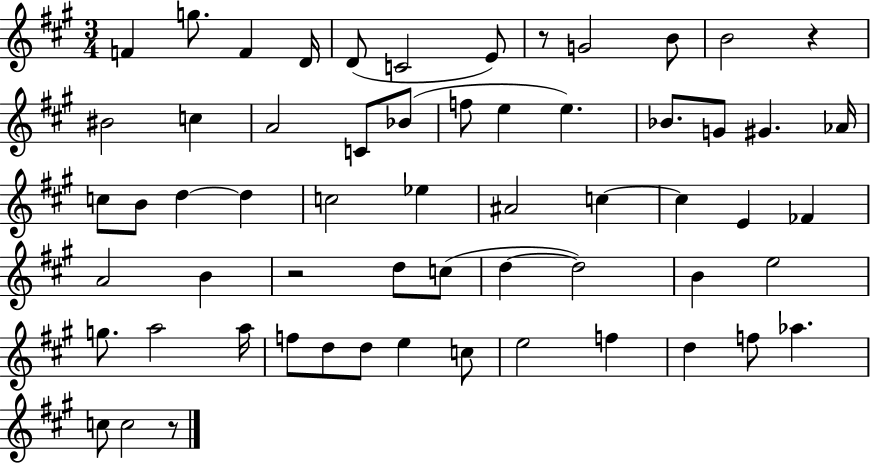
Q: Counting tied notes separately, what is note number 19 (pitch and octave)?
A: Bb4